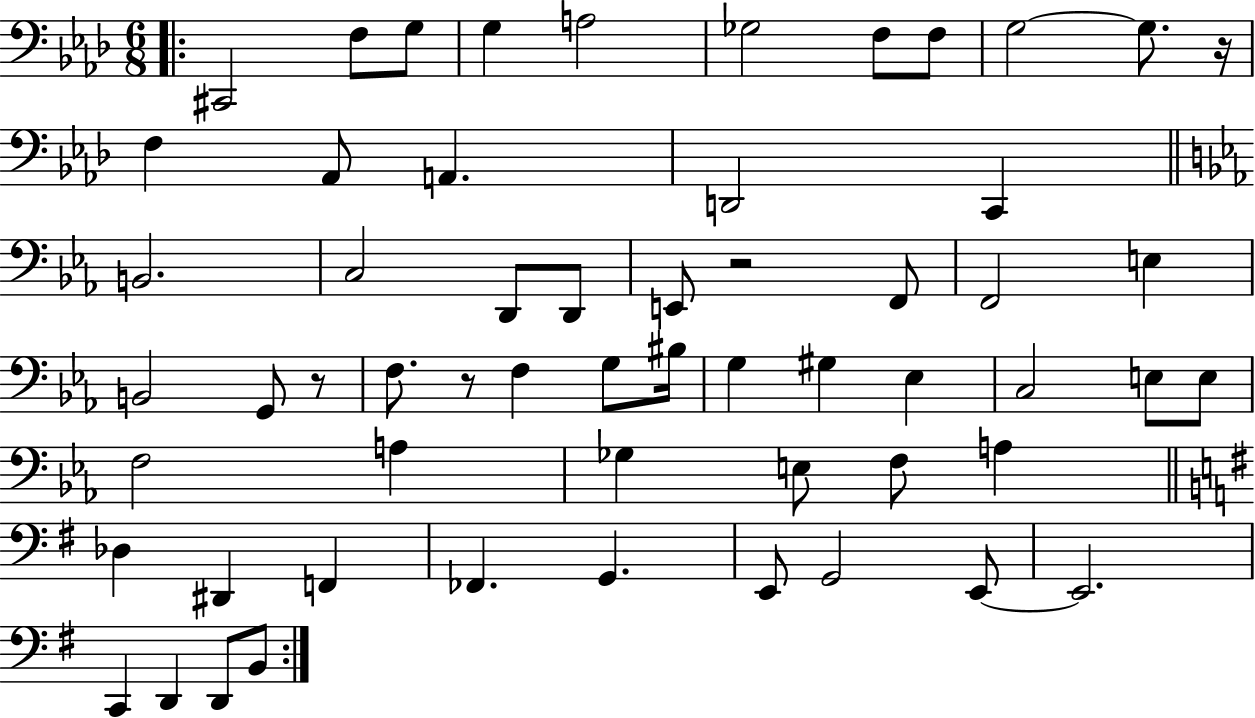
C#2/h F3/e G3/e G3/q A3/h Gb3/h F3/e F3/e G3/h G3/e. R/s F3/q Ab2/e A2/q. D2/h C2/q B2/h. C3/h D2/e D2/e E2/e R/h F2/e F2/h E3/q B2/h G2/e R/e F3/e. R/e F3/q G3/e B#3/s G3/q G#3/q Eb3/q C3/h E3/e E3/e F3/h A3/q Gb3/q E3/e F3/e A3/q Db3/q D#2/q F2/q Fb2/q. G2/q. E2/e G2/h E2/e E2/h. C2/q D2/q D2/e B2/e